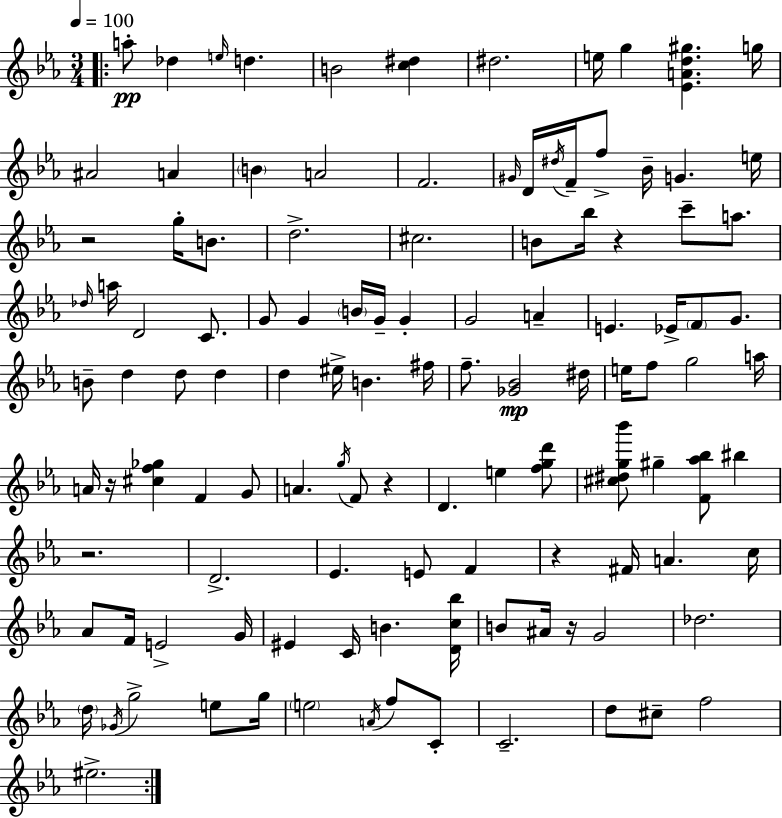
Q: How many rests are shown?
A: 7